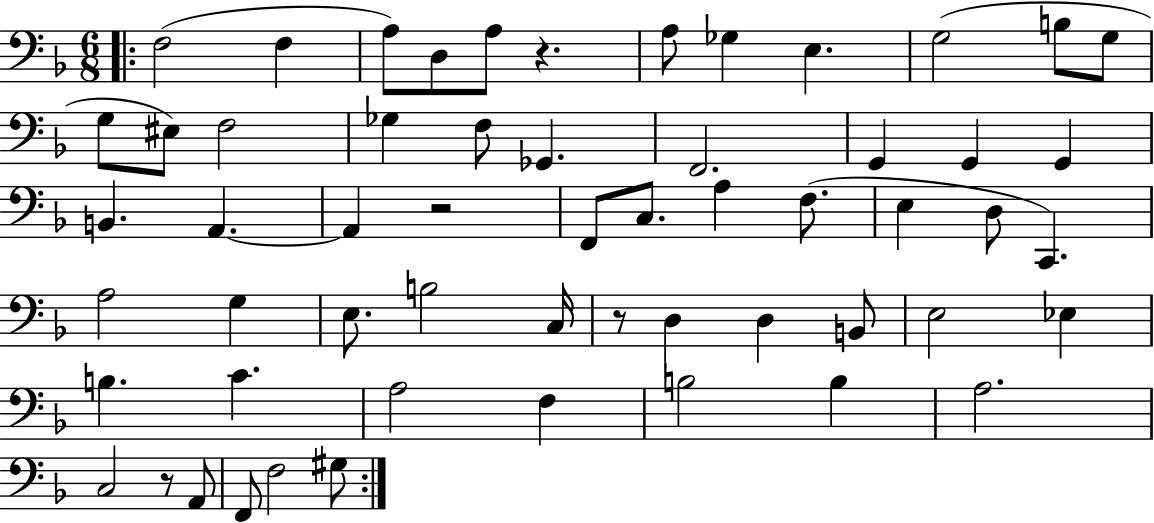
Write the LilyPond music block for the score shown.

{
  \clef bass
  \numericTimeSignature
  \time 6/8
  \key f \major
  \repeat volta 2 { \bar ".|:" f2( f4 | a8) d8 a8 r4. | a8 ges4 e4. | g2( b8 g8 | \break g8 eis8) f2 | ges4 f8 ges,4. | f,2. | g,4 g,4 g,4 | \break b,4. a,4.~ | a,4 r2 | f,8 c8. a4 f8.( | e4 d8 c,4.) | \break a2 g4 | e8. b2 c16 | r8 d4 d4 b,8 | e2 ees4 | \break b4. c'4. | a2 f4 | b2 b4 | a2. | \break c2 r8 a,8 | f,8 f2 gis8 | }
}